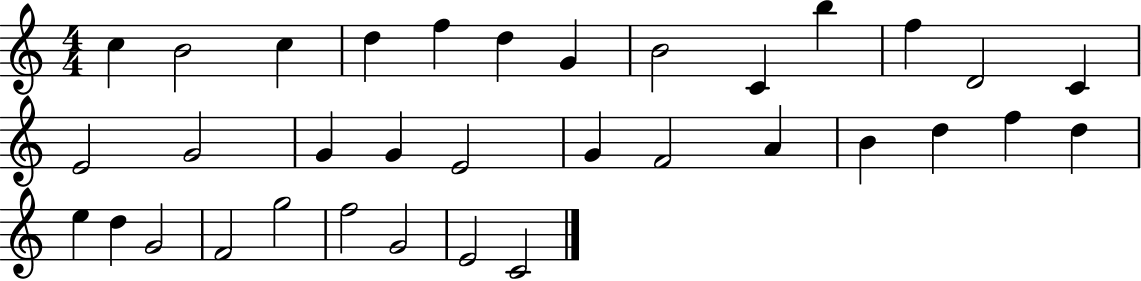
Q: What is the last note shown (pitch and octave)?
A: C4